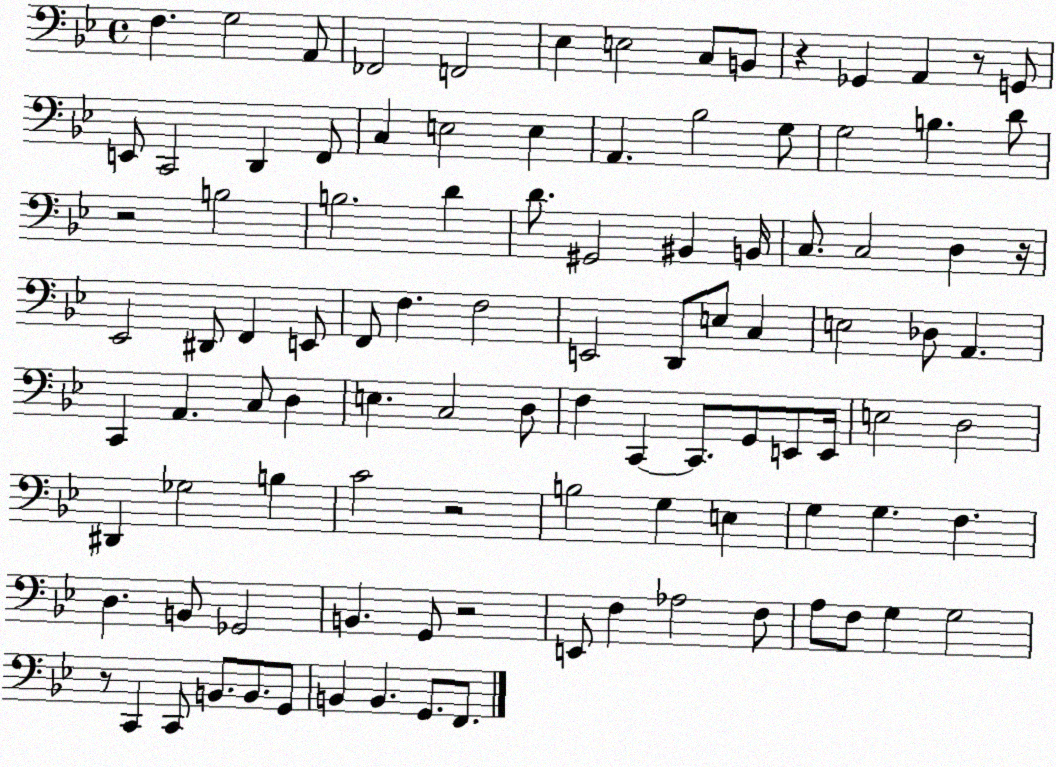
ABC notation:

X:1
T:
M:C
L:1/8
K:Bb clef=bass
F,3 G,4 A,, | _F,,4 =F,,4 | E,2 =E,4 C, =B,, | z2 _G,,2 A,,2 z =G,, |
=E,, C,,4 D,,2 F,, | C,2 =E,4 =E,2 | A,,3 B,4 G, | G,4 =B,3 D |
z4 =B,4 | =B,6 D2 | D3/2 ^G,,4 ^B,,2 =B,,/2 | C,3/2 C,4 D,2 z/2 |
E,,4 ^D,, F,,2 =E,, | F,, F,3 F,4 | =E,,4 D,, =E, C,2 | =E,4 _D, A,,3 |
C,,2 A,,3 C, D,2 | =E,3 C,4 D, | F,2 C,,2- C,,3/2 G,, =E,, =E,,/2 | =E,4 D,4 |
^D,,2 _G,4 =B,2 | C4 z4 | =B,4 G,2 =E,2 | G,2 G,3 F,3 |
D,3 =B,, _G,,4 | =B,,3 G,, z4 | =E,, F,2 _A,4 F, | A, F, G,2 G,4 |
z C,,2 C,, =B,,3/2 =B,,3/2 G,, | =B,,2 =B,,3 G,,3/2 F,,3/2 |]